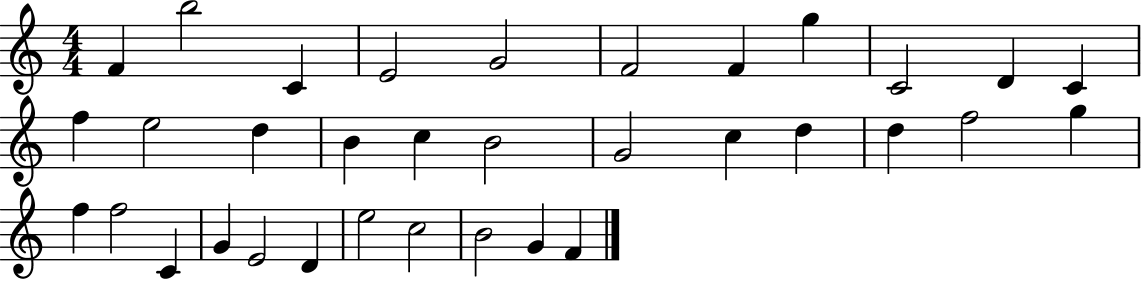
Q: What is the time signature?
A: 4/4